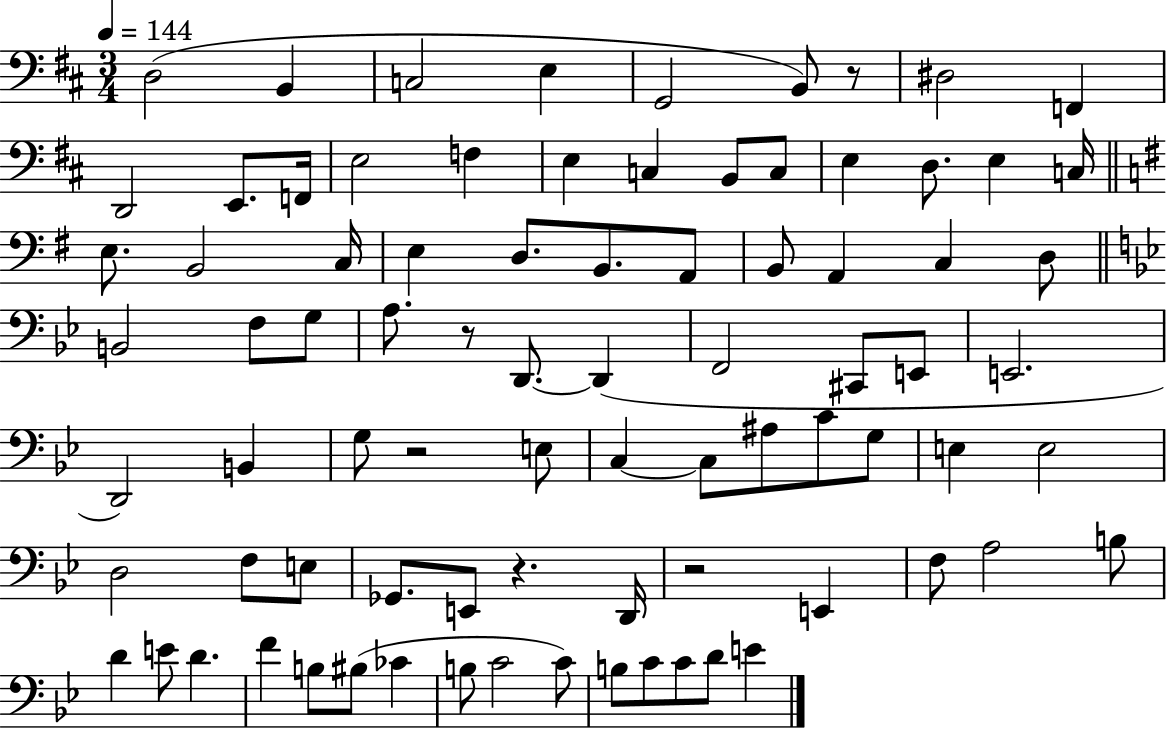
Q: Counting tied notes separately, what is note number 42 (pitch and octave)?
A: E2